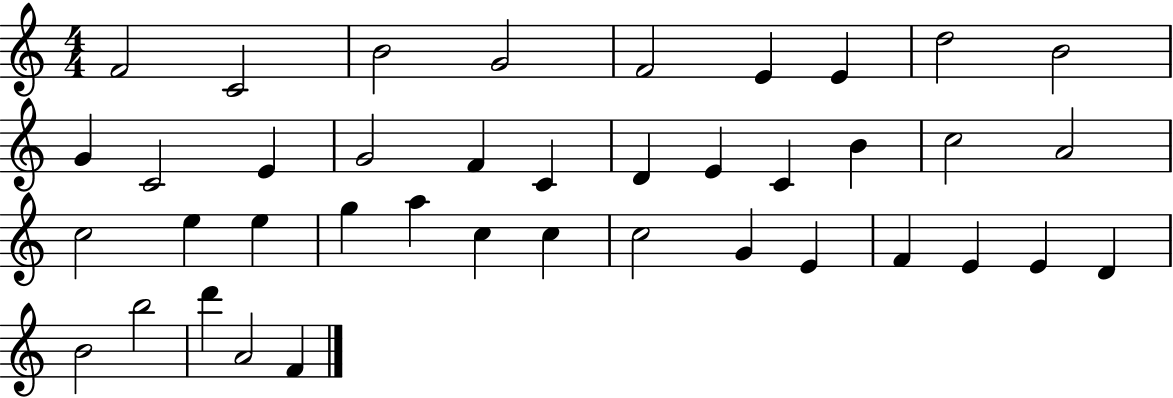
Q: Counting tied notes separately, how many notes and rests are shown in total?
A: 40